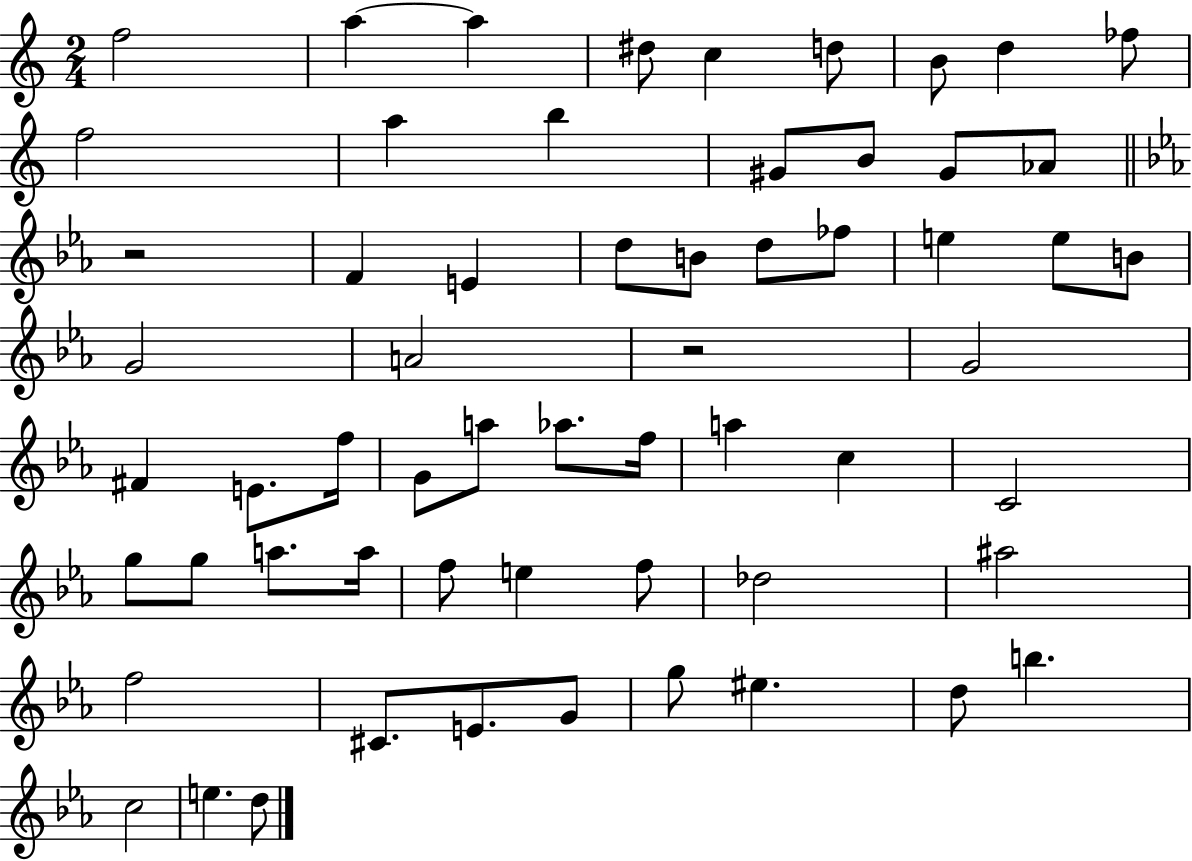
F5/h A5/q A5/q D#5/e C5/q D5/e B4/e D5/q Fb5/e F5/h A5/q B5/q G#4/e B4/e G#4/e Ab4/e R/h F4/q E4/q D5/e B4/e D5/e Fb5/e E5/q E5/e B4/e G4/h A4/h R/h G4/h F#4/q E4/e. F5/s G4/e A5/e Ab5/e. F5/s A5/q C5/q C4/h G5/e G5/e A5/e. A5/s F5/e E5/q F5/e Db5/h A#5/h F5/h C#4/e. E4/e. G4/e G5/e E#5/q. D5/e B5/q. C5/h E5/q. D5/e